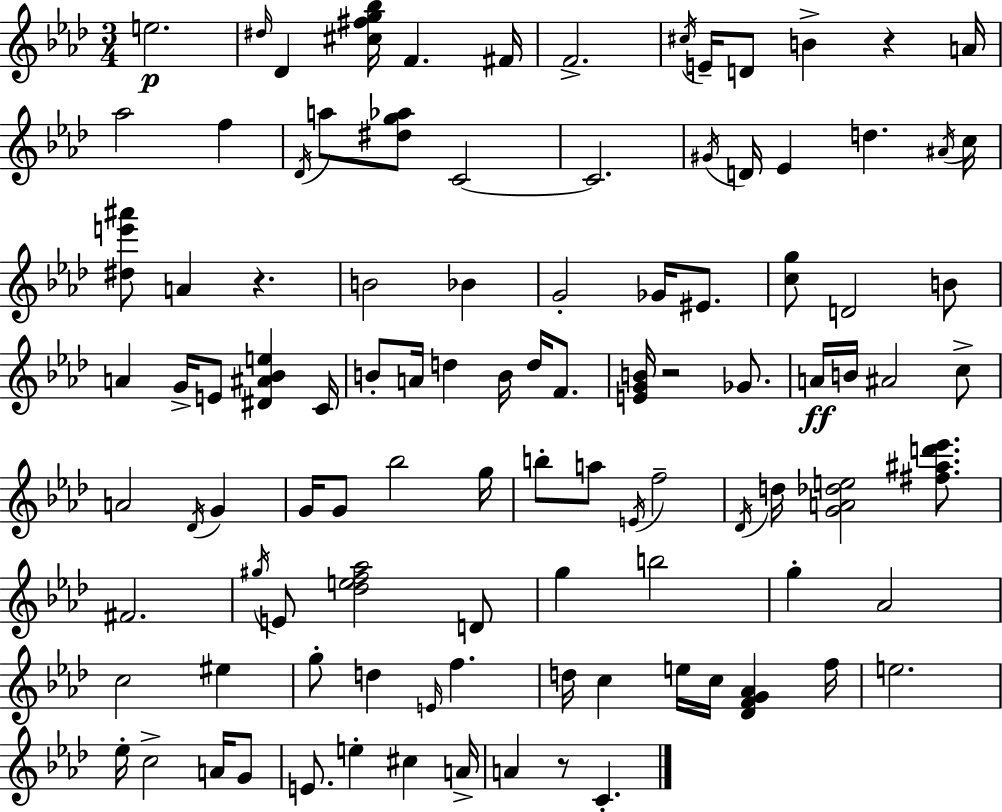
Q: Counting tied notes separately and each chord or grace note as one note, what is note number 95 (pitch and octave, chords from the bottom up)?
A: E5